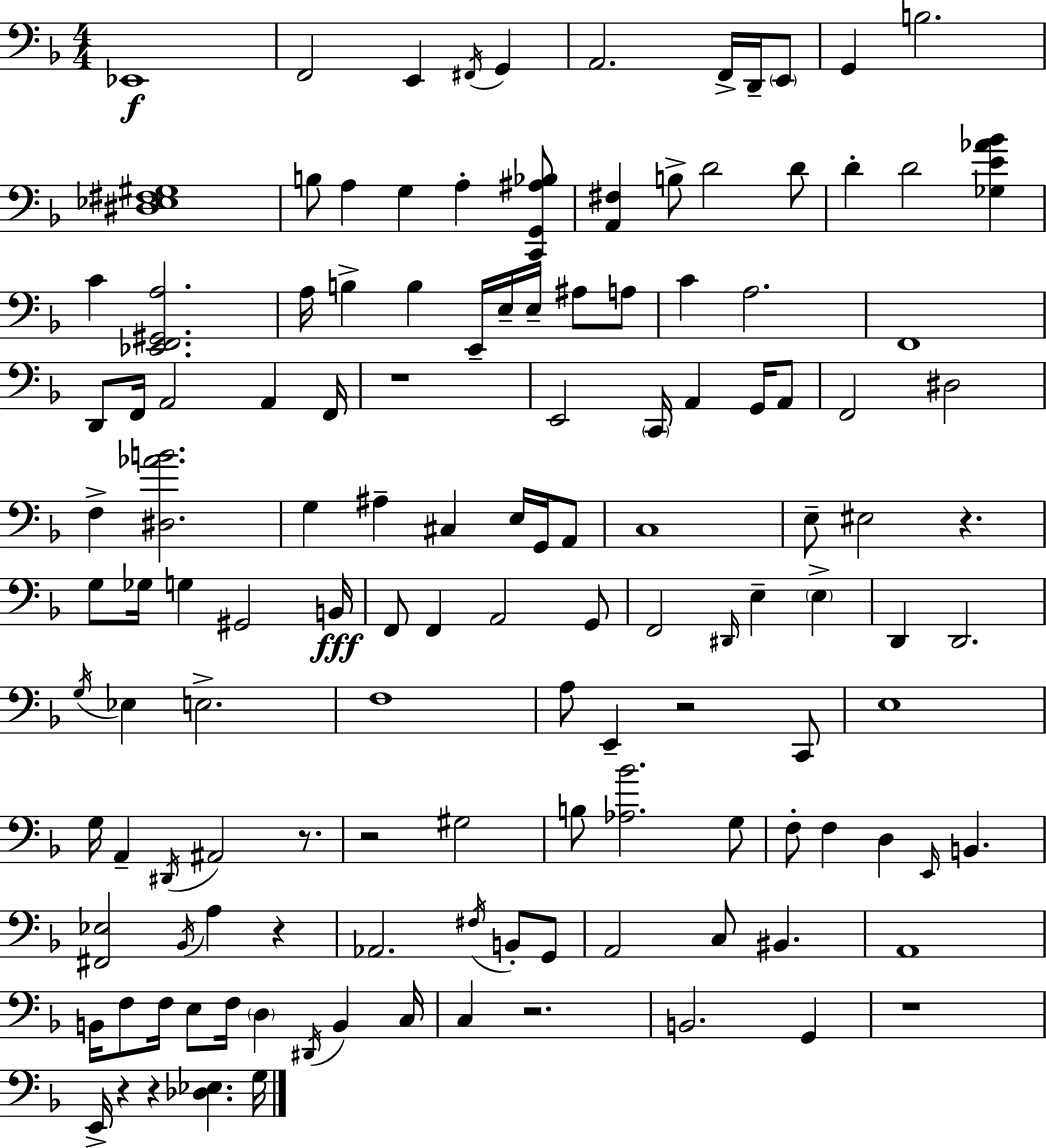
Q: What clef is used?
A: bass